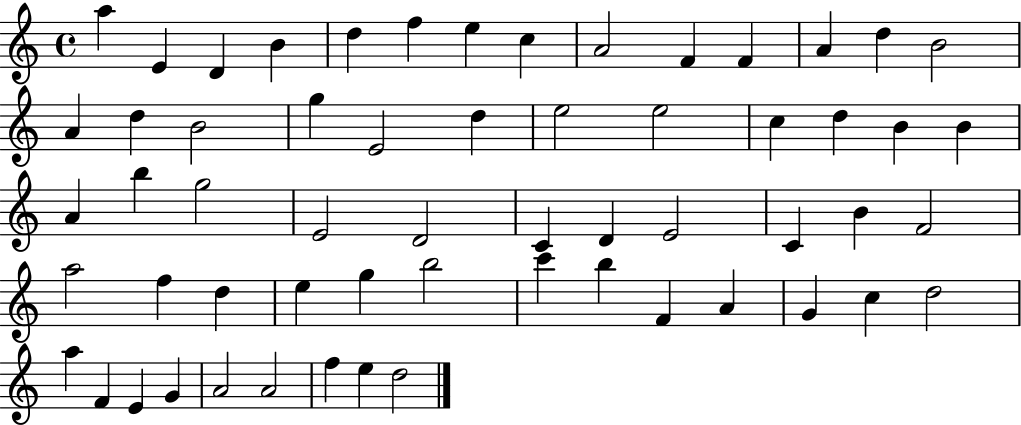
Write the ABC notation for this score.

X:1
T:
M:C
L:1/8
K:C
a2 E2 D2 B2 | d2 f2 e2 c2 | A4 F2 F2 | A2 d2 B4 |
A2 d2 B4 | g2 E4 d2 | e4 e4 | c2 d2 B2 B2 |
A2 b2 g4 | E4 D4 | C2 D2 E4 | C2 B2 F4 |
a4 f2 d2 | e2 g2 b4 | c'2 b2 F2 A2 | G2 c2 d4 |
a2 F2 E2 G2 | A4 A4 | f2 e2 d4 |]